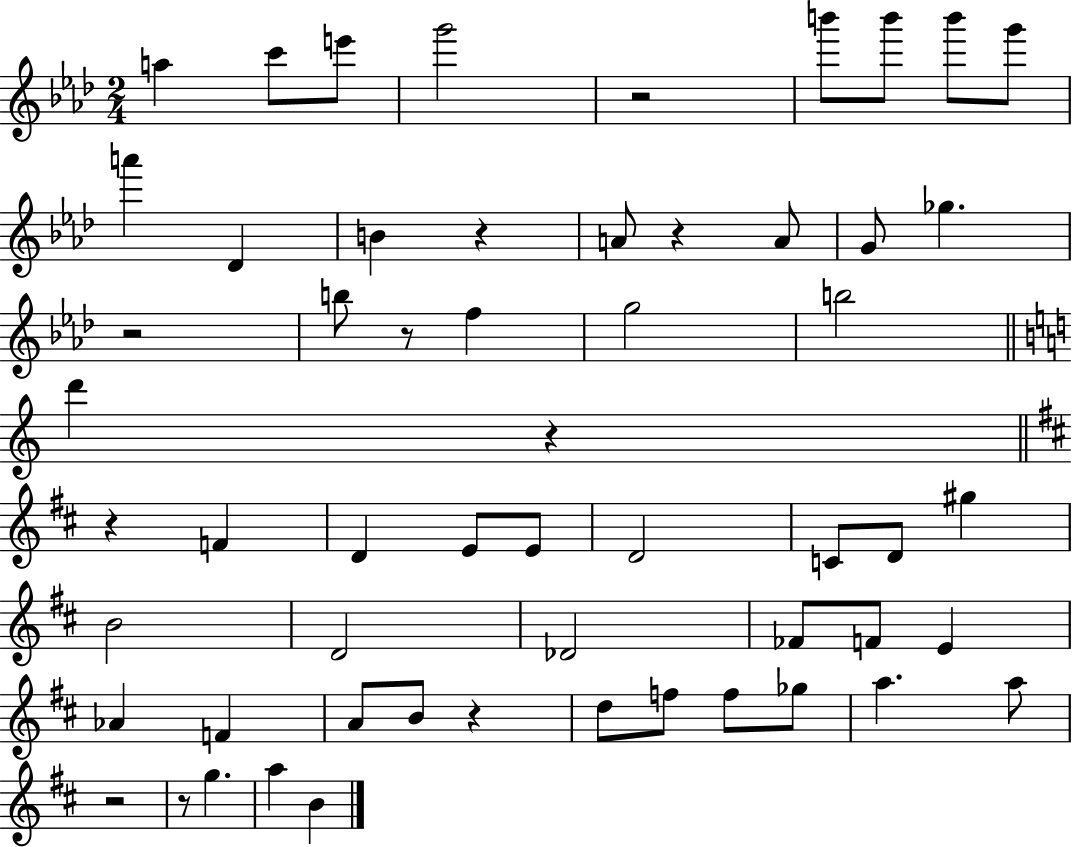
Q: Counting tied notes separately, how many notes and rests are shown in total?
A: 57